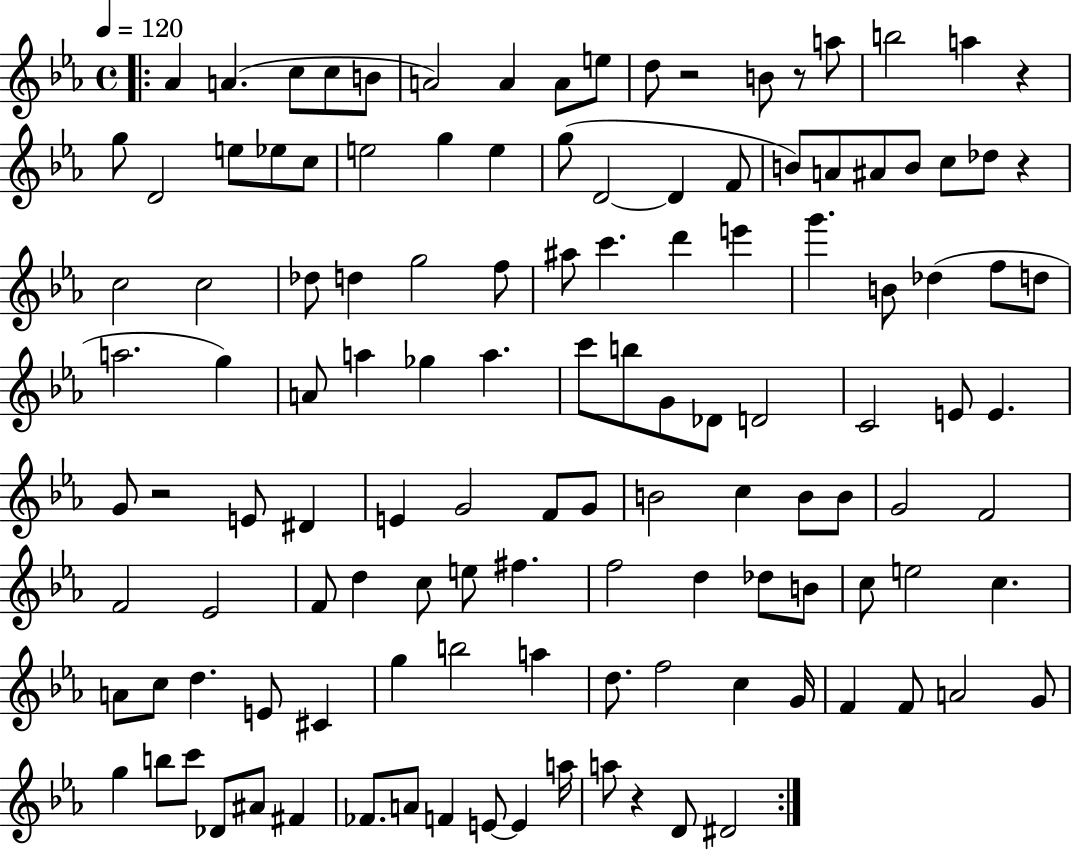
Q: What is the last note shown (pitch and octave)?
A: D#4